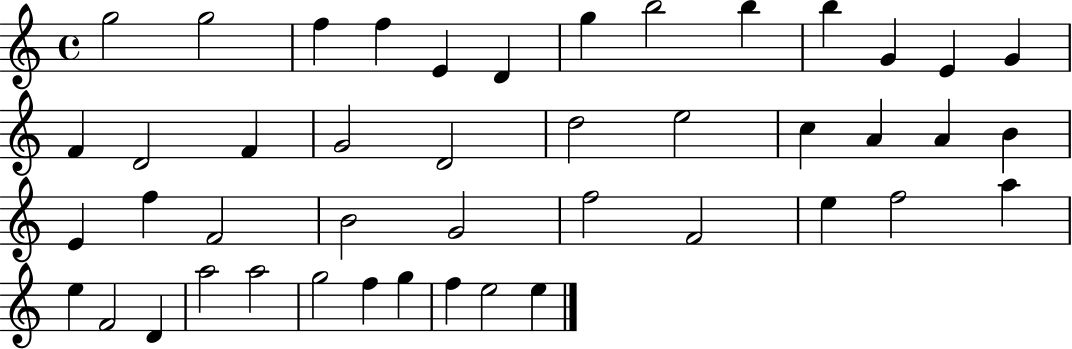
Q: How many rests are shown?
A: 0